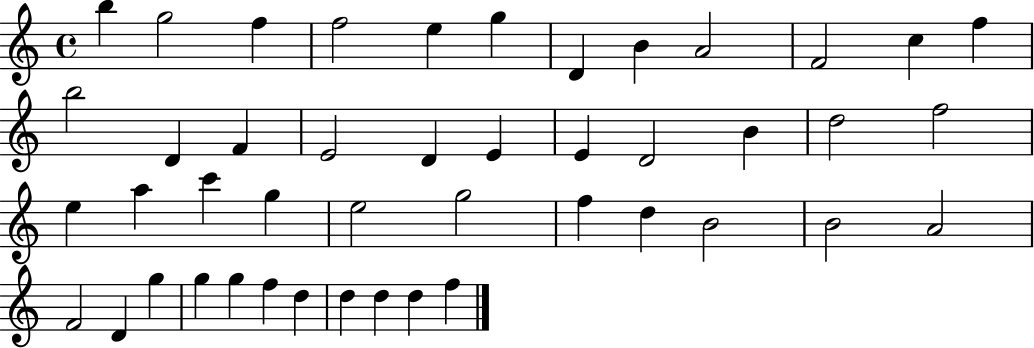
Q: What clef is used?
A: treble